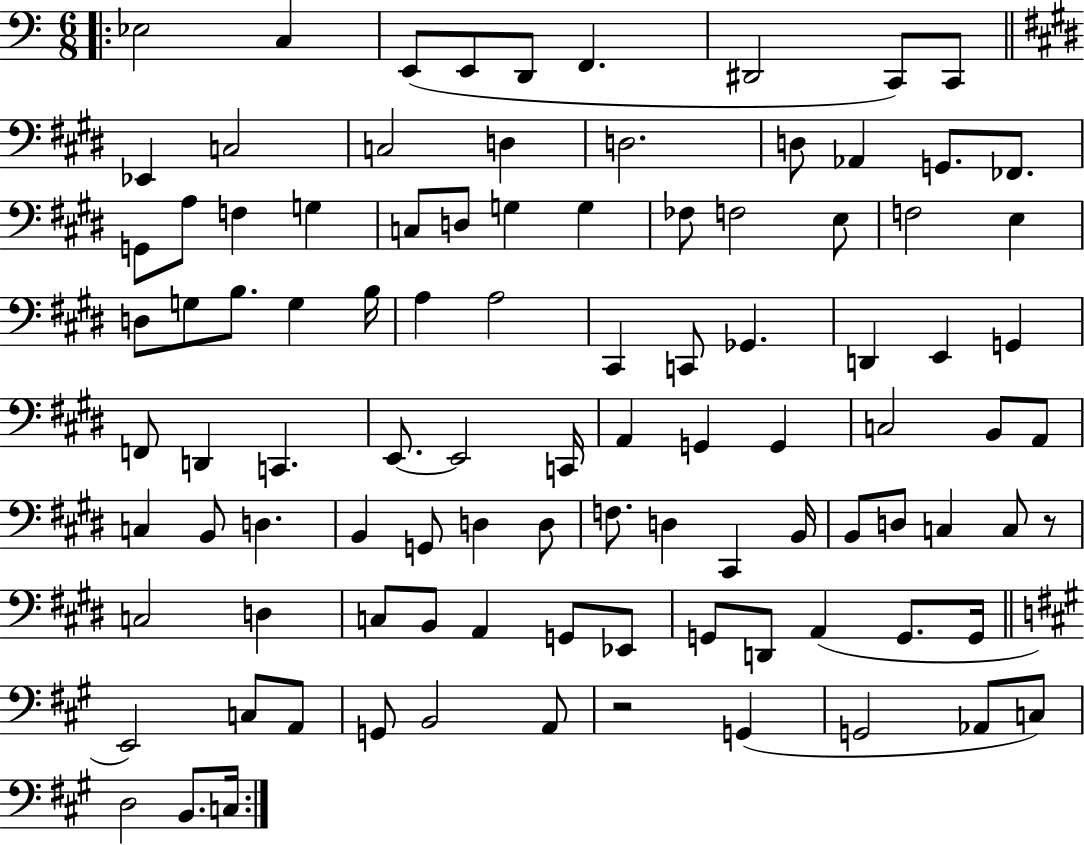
X:1
T:
M:6/8
L:1/8
K:C clef=bass
|: _E,4 C,2 | (E,, E,, D,, F,,3 | ^D,,4 C,,) C,, ||
K:E clef=bass
_E,,2 =C,4 | =C,4 =D,2 | =D,6 | =D, _A,,2 =G,,3/2 _F,,3/2 |
=G,, A, =F,2 =G,2 | =C, =D, =G,2 =G,2 | _F, =F,4 E, | =F,4 E,2 |
=D, =G, B,3/2 =G,2 B,/2 | A,2 A,4 | C,,2 =C,, _G,,3 | =D,,2 E,,2 =G,,2 |
=F,, =D,,2 =C,,3 | E,,3/2- E,,4 =C,,/2 | A,,2 =G,,2 =G,,2 | =C,4 B,, A,, |
=C,2 B,, =D,3 | B,,2 =G,, =D,2 =D, | =F,3/2 =D,2 C,,2 B,,/2 | B,, =D, =C,2 =C, z |
=C,4 =D,2 | =C, B,, A,,2 =G,, _E,, | =G,, =D,, (A,,2 =G,,3/2 =G,,/2 ||
K:A clef=bass
E,,4) =C, A,, | =G,, B,,4 A,, | z4 (=G,,2 | =G,,4 _A,, =C,) |
D,4 B,,3/2 =C,/2 :|